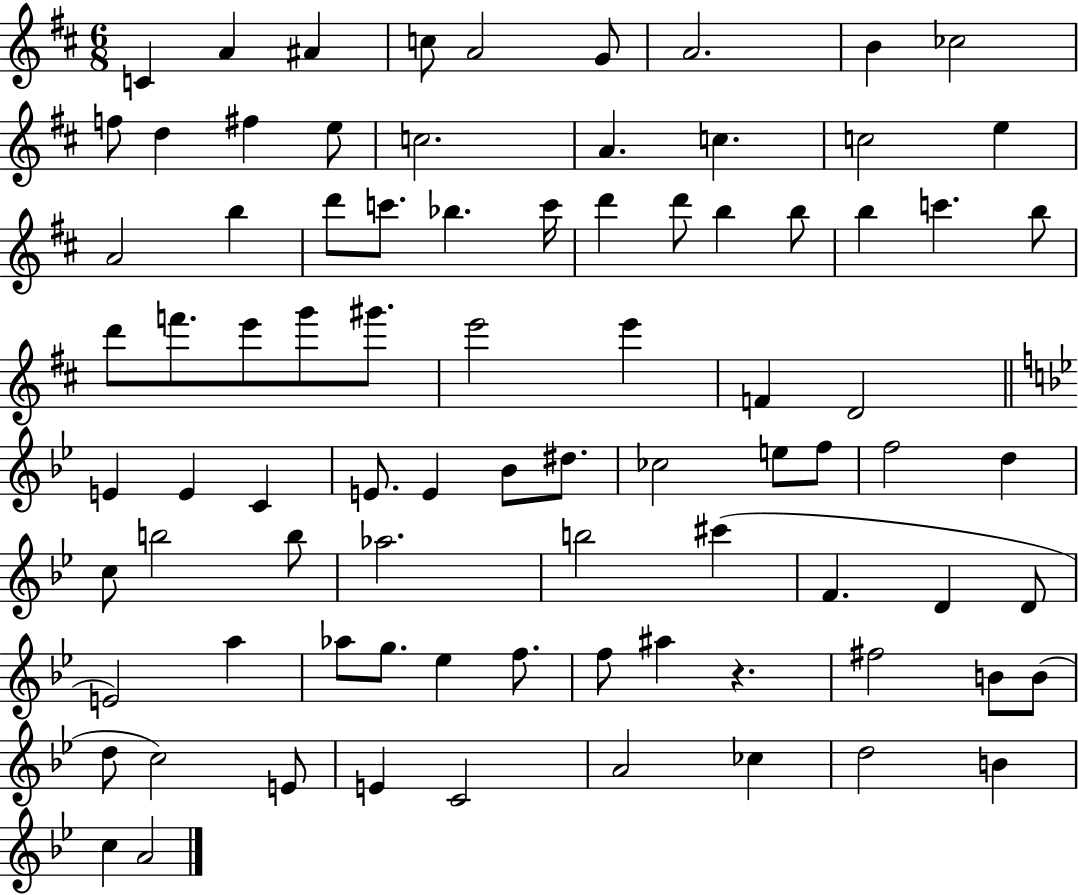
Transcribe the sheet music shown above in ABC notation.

X:1
T:
M:6/8
L:1/8
K:D
=C2 A2 ^A2 | =c A4 G | A6 | B2 _c4 |
=f d2 ^f2 e | =c6 | A3 =c3 | =c4 e2 |
A4 b2 | d' =c'3/2 _b3 =c'/2 | d'2 d' b2 b | b2 =c'3 b |
d' =f'3/2 e' g' ^g'3/2 | e'4 e'2 | =F2 D4 ||
K:Bb
=E2 =E2 C2 | =E3/2 =E2 B ^d3/2 | _c4 =e f | f4 d2 |
c =b4 =b | _a6 | =b4 (^c'2 | F3 D2 D |
=E4) a2 | _a g3/2 e2 f3/2 | f ^a2 z3 | ^f4 =B (=B |
d c4) =E | =E2 C4 | A4 _c2 | d4 =B2 |
c2 A4 |]